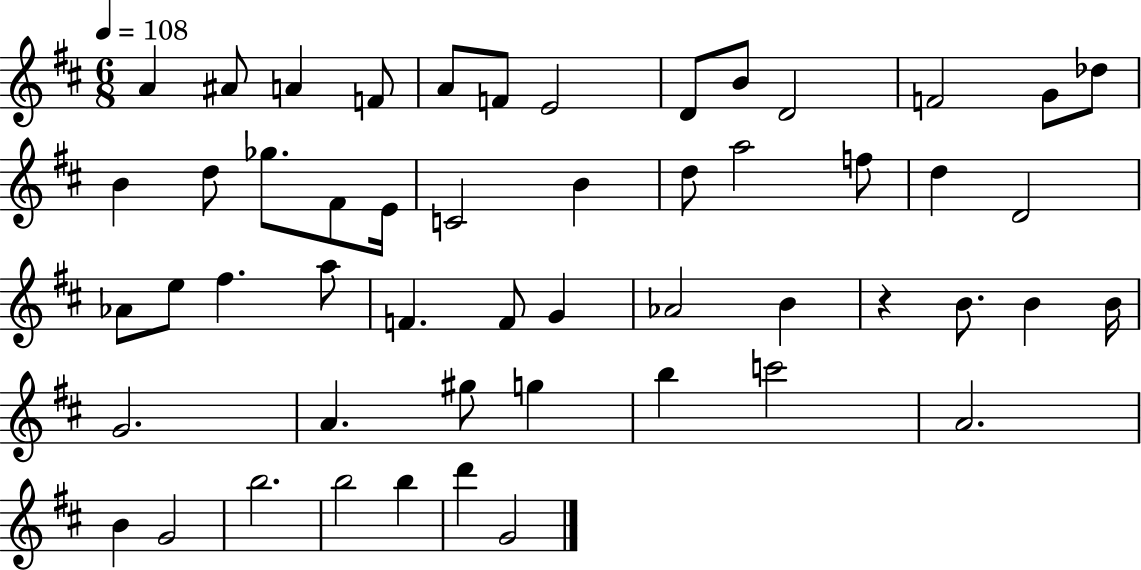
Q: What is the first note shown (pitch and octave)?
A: A4